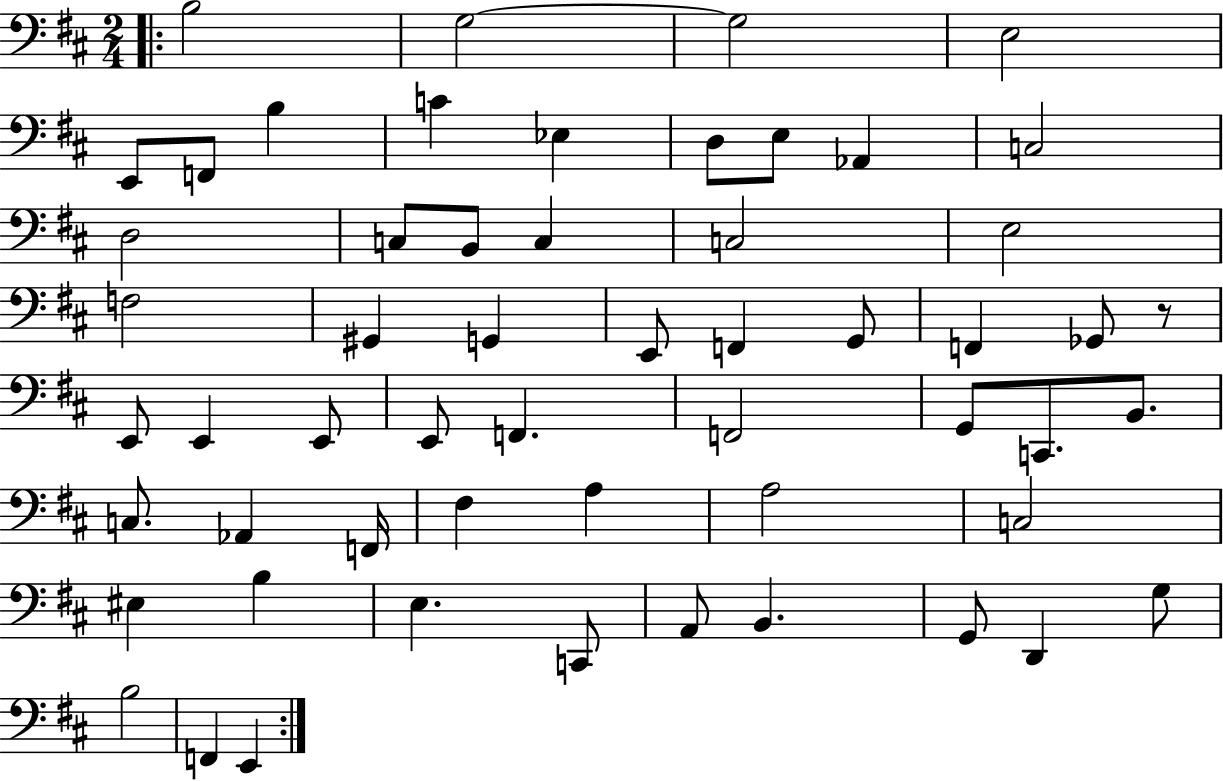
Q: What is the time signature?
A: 2/4